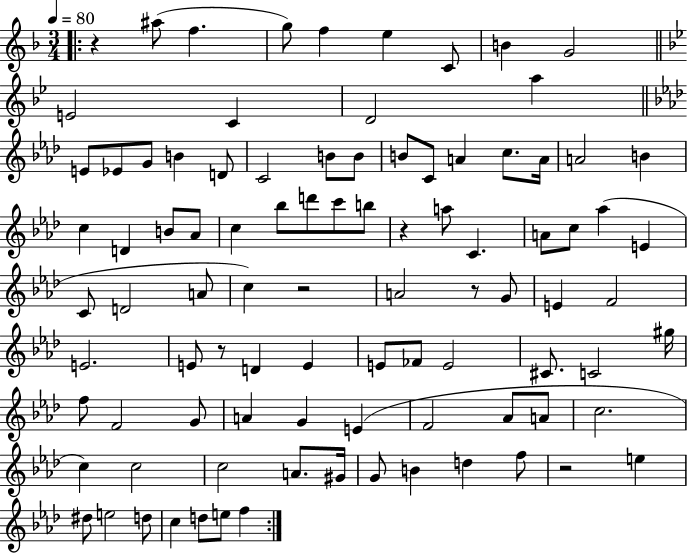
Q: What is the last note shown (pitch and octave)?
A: F5